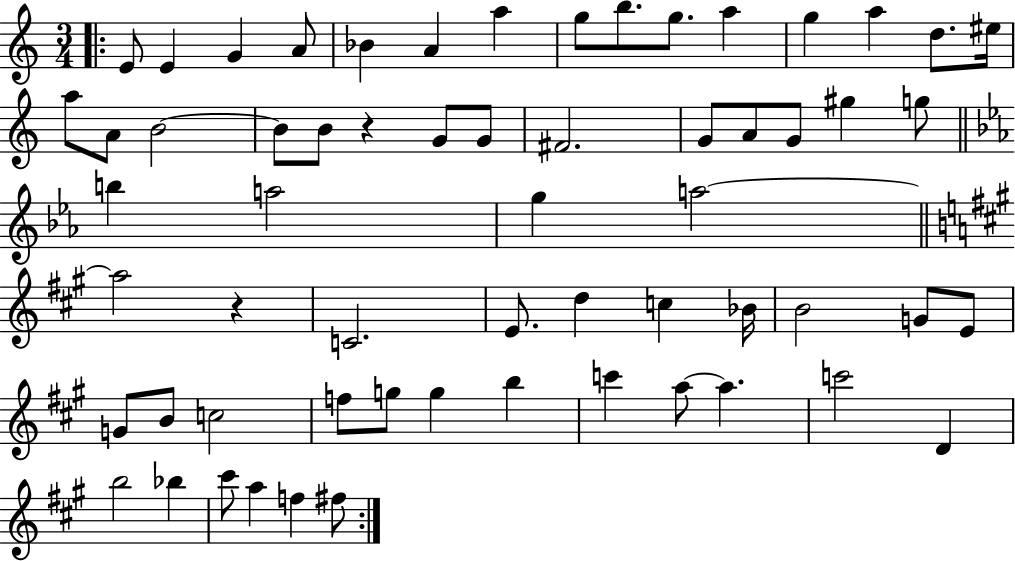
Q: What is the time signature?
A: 3/4